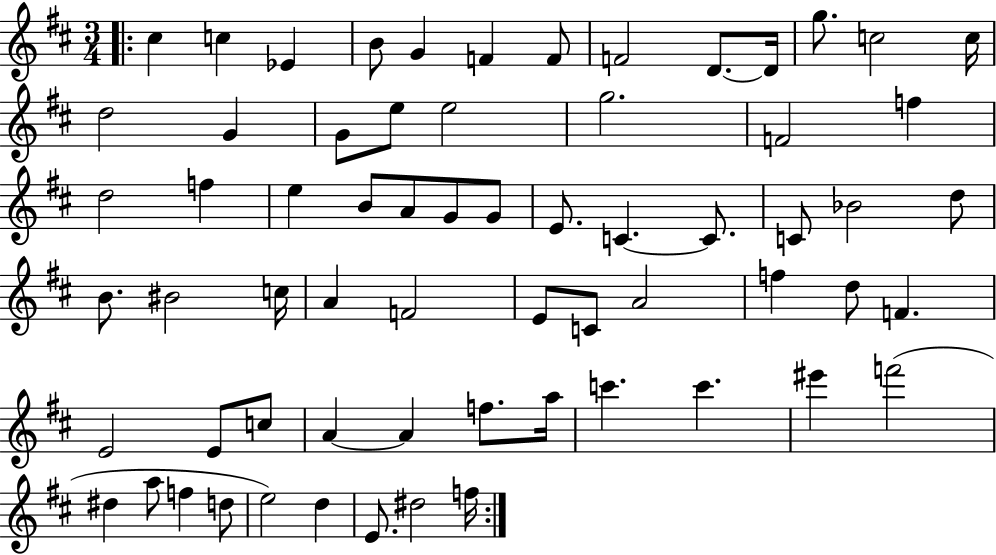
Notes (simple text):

C#5/q C5/q Eb4/q B4/e G4/q F4/q F4/e F4/h D4/e. D4/s G5/e. C5/h C5/s D5/h G4/q G4/e E5/e E5/h G5/h. F4/h F5/q D5/h F5/q E5/q B4/e A4/e G4/e G4/e E4/e. C4/q. C4/e. C4/e Bb4/h D5/e B4/e. B#4/h C5/s A4/q F4/h E4/e C4/e A4/h F5/q D5/e F4/q. E4/h E4/e C5/e A4/q A4/q F5/e. A5/s C6/q. C6/q. E#6/q F6/h D#5/q A5/e F5/q D5/e E5/h D5/q E4/e. D#5/h F5/s